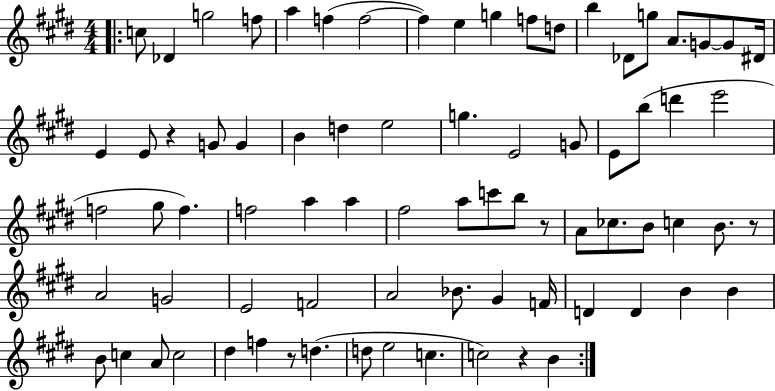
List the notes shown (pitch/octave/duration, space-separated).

C5/e Db4/q G5/h F5/e A5/q F5/q F5/h F5/q E5/q G5/q F5/e D5/e B5/q Db4/e G5/e A4/e. G4/e G4/e D#4/s E4/q E4/e R/q G4/e G4/q B4/q D5/q E5/h G5/q. E4/h G4/e E4/e B5/e D6/q E6/h F5/h G#5/e F5/q. F5/h A5/q A5/q F#5/h A5/e C6/e B5/e R/e A4/e Cb5/e. B4/e C5/q B4/e. R/e A4/h G4/h E4/h F4/h A4/h Bb4/e. G#4/q F4/s D4/q D4/q B4/q B4/q B4/e C5/q A4/e C5/h D#5/q F5/q R/e D5/q. D5/e E5/h C5/q. C5/h R/q B4/q